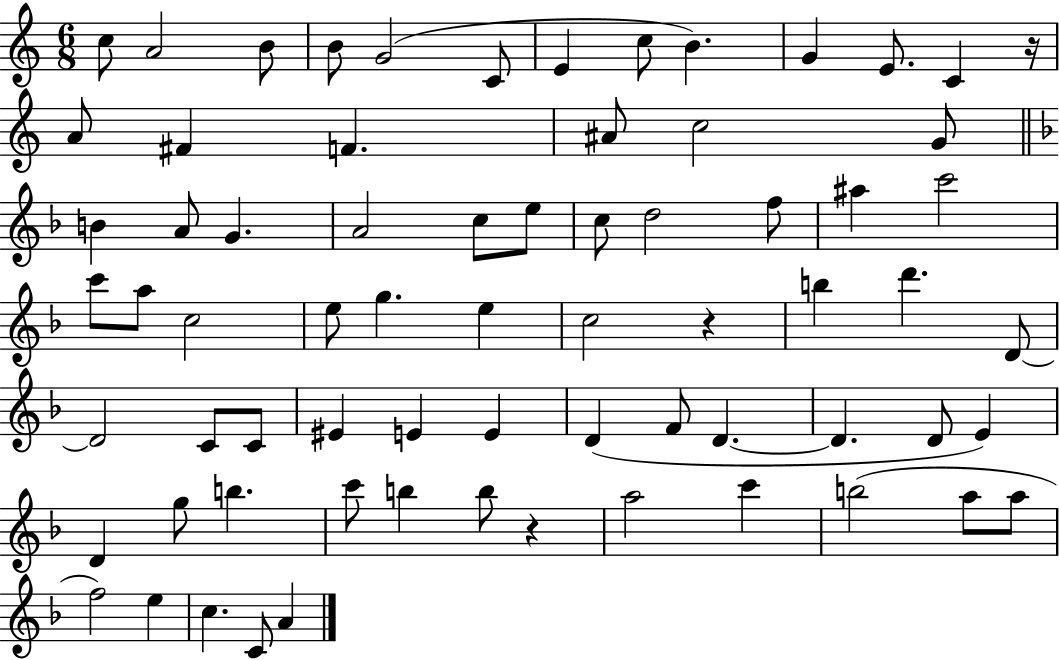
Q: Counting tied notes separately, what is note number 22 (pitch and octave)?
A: A4